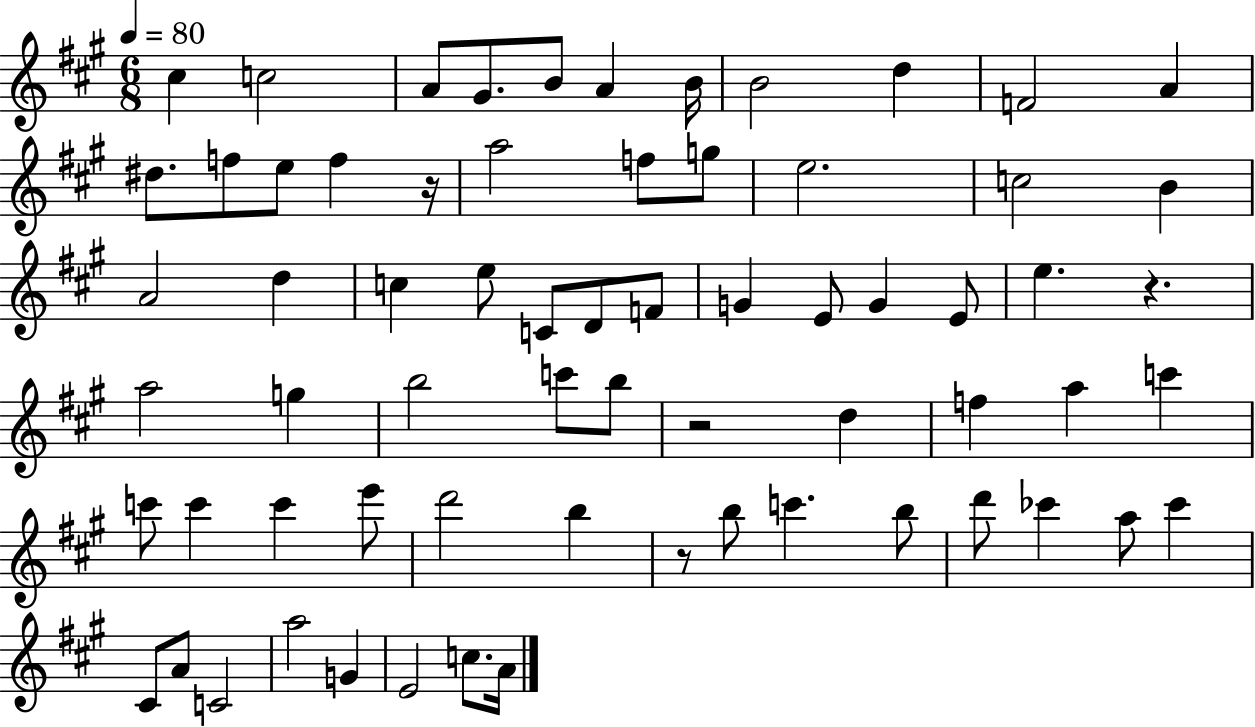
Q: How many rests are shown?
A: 4